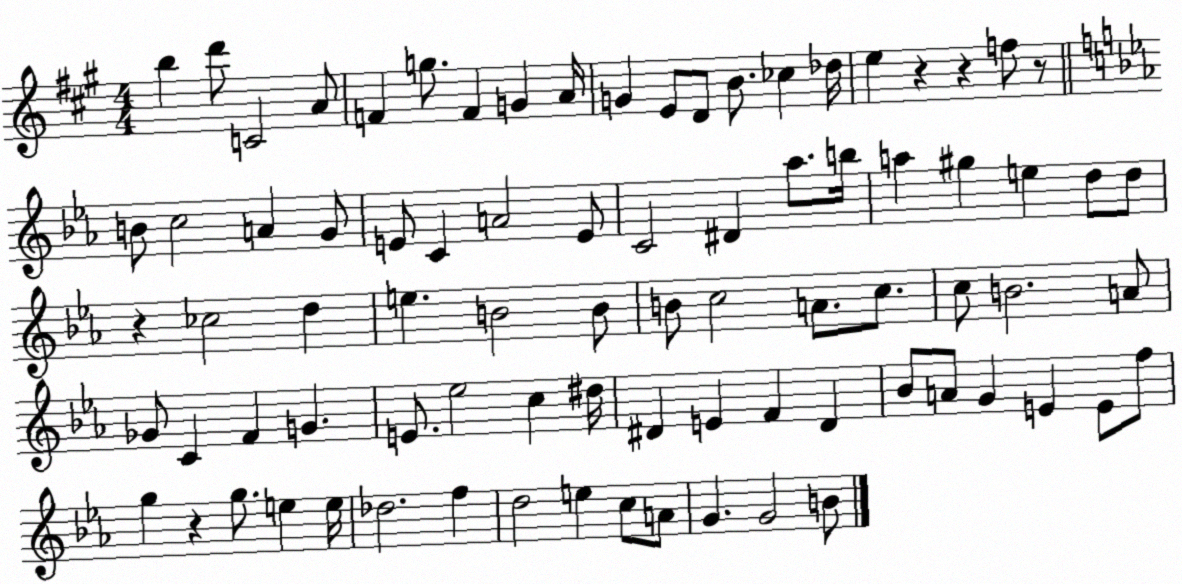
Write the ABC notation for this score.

X:1
T:
M:4/4
L:1/8
K:A
b2 d' =C4 A | =F2 =g3/2 =F2 =G2 A/2 | =G2 E D B3/2 _c2 _d/2 | e2 z2 z2 =f z ||
K:Cm
=B c4 =A2 G | =E C2 =A4 =E | C4 ^D2 a3/2 =b/2 | =a2 ^g2 =e2 d d |
z2 _c4 d2 | =e3 =B4 =B | =B c4 =A3/2 c3/2 | c =B6 =A |
_G C2 F2 =G3 | =E3/2 _e4 c2 ^d/2 | ^D2 =E2 F2 ^D2 | B =A G2 =E2 =E f |
g2 z2 g3/2 =e2 =e/2 | _d6 f2 | d4 =e2 c =A | G3 G4 =B |]